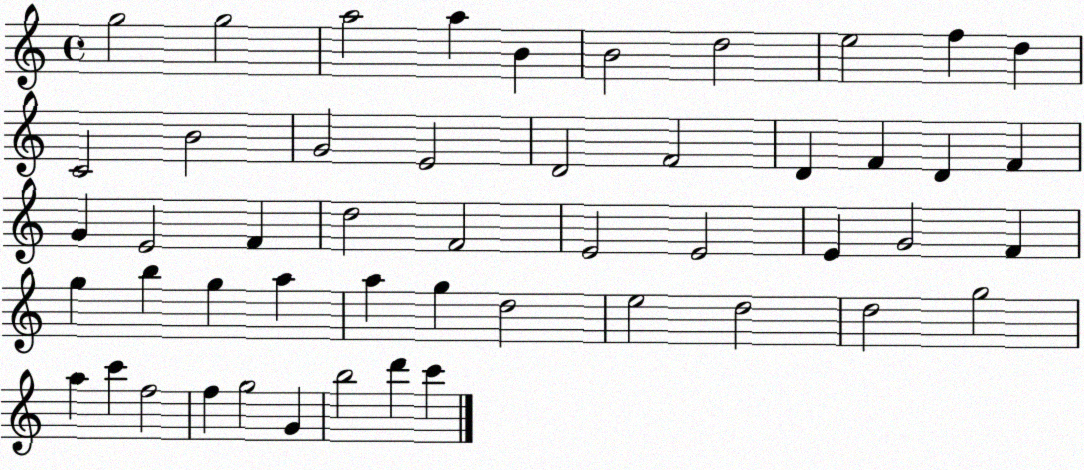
X:1
T:
M:C
L:1/8
K:C
g4 g4 | a4 a2 B2 | B4 d4 | e4 f2 d2 |
C4 B4 | G4 E4 | D4 F4 | D2 F2 D2 F2 |
G2 E4 F2 | d4 F4 | E4 E4 | E2 G4 F2 |
g2 b2 g2 a2 | a2 g2 d4 | e4 d4 | d4 g4 |
a2 c'2 f4 | f2 g4 G2 | b4 d'2 c'2 |]